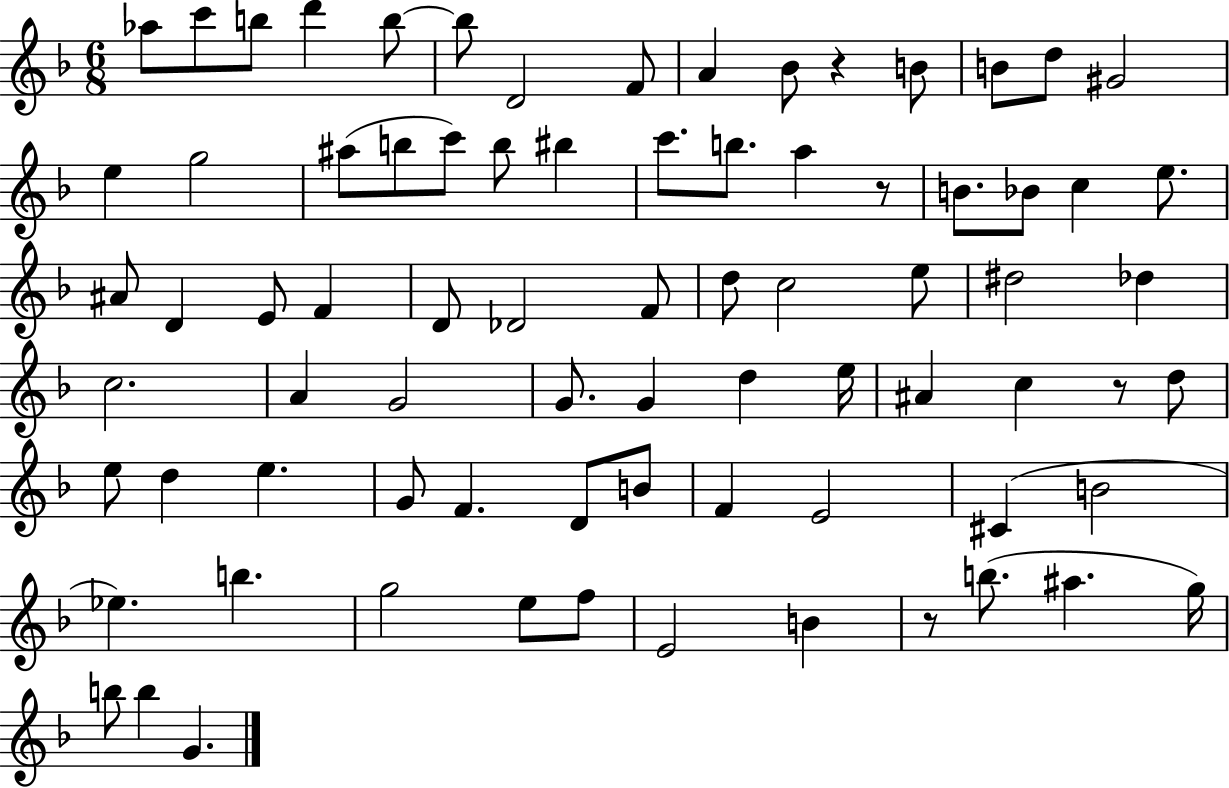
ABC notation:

X:1
T:
M:6/8
L:1/8
K:F
_a c' =b d'2 =b- | =b D4 F | A2 B z2 =B | =B d ^G4 |
e2 g4 | (^a =b c') =b ^b2 | c'3/2 =b3/2 a2 z | =B3/2 _B c2 e3/2 |
^A D2 E F2 | D _D4 F | d c4 e | ^d4 _d2 |
c6 | A2 G4 | G3/2 G2 d2 e/2 | ^A2 c2 z d |
e d2 e3 | G F3 D =B | F2 E4 | (^C2 =B4 |
_e3) =b3 | g4 e f | E4 =B2 | z (=b3/2 ^a3 g/2) |
=b =b2 G3 |]